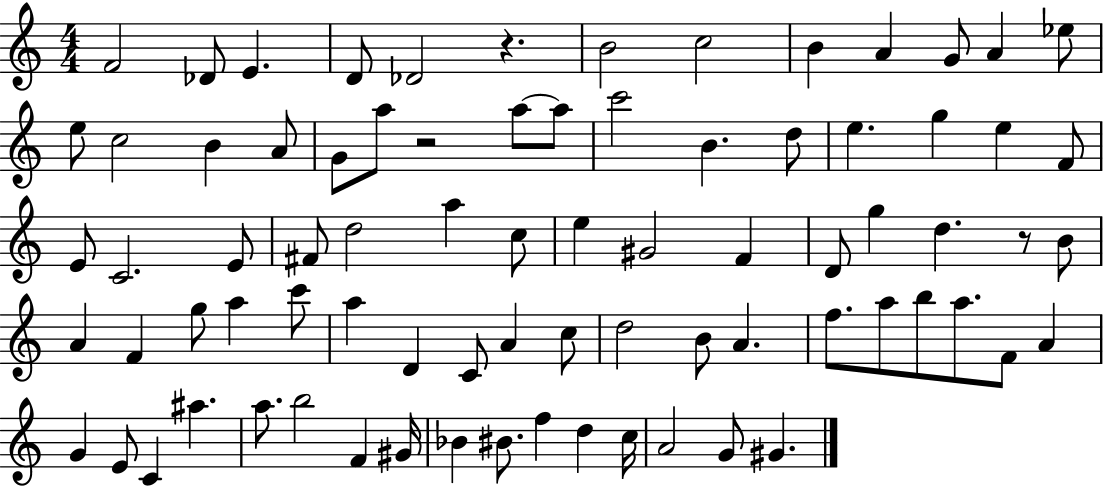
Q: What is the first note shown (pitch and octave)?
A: F4